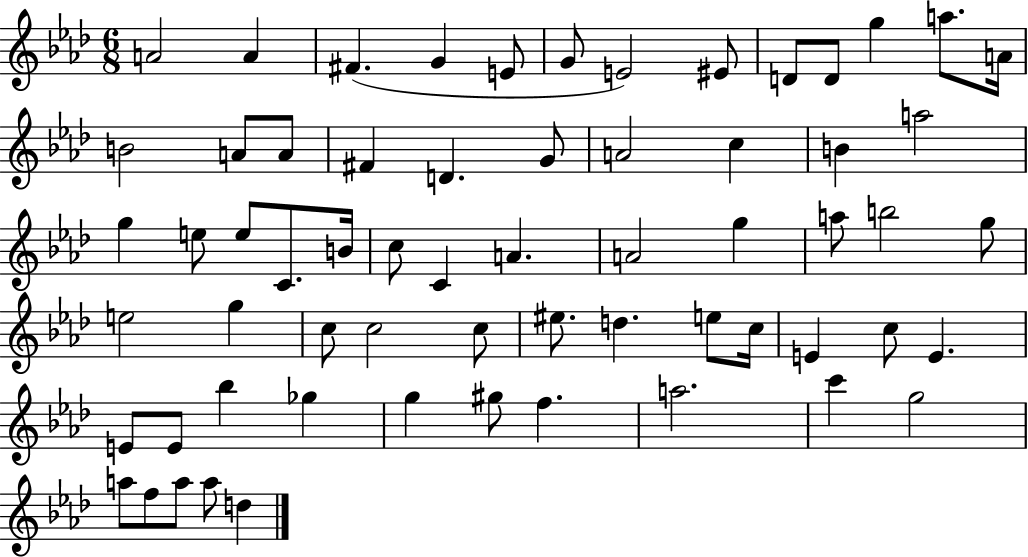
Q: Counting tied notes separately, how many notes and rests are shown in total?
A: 63